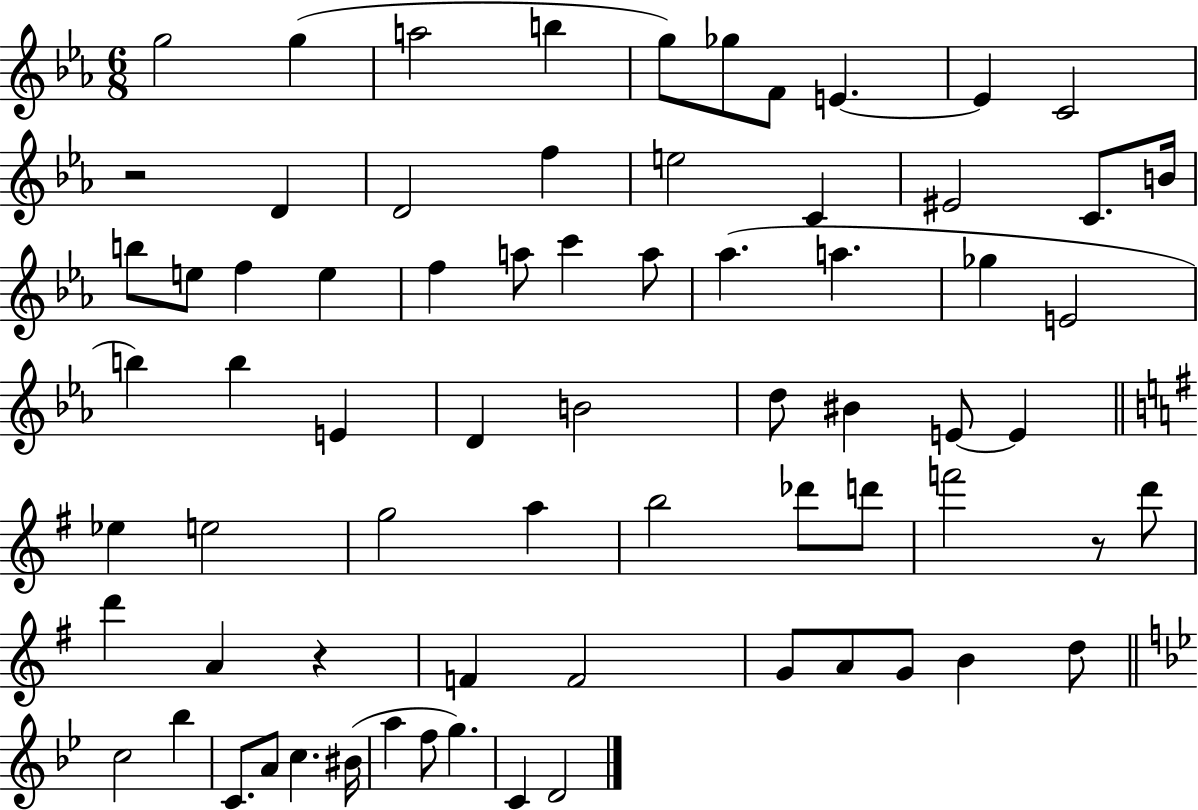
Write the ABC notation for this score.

X:1
T:
M:6/8
L:1/8
K:Eb
g4 (g2 | =a4 =b2 | g) _g F =E3- | =E2 C4 |
z4 D2 | D4 f2 | =e4 C2 | ^E4 C3/2 =B/2 |
=b =e f2 =e2 | f2 =a c'2 =a | (a3 =a3 | _g2 =E4 |
=b2) =b2 =E2 | D2 =B4 | d ^B2 =E- =E2 ||
K:G
_e2 =e4 | g4 a2 | b4 _d' =d' | =f'4 z d' |
d'2 A2 z2 | =F2 =F4 | G A G B2 d ||
K:Gm
c4 b2 | C3/2 A c3 (^B/2 | a2 f g3) | C2 D4 |]